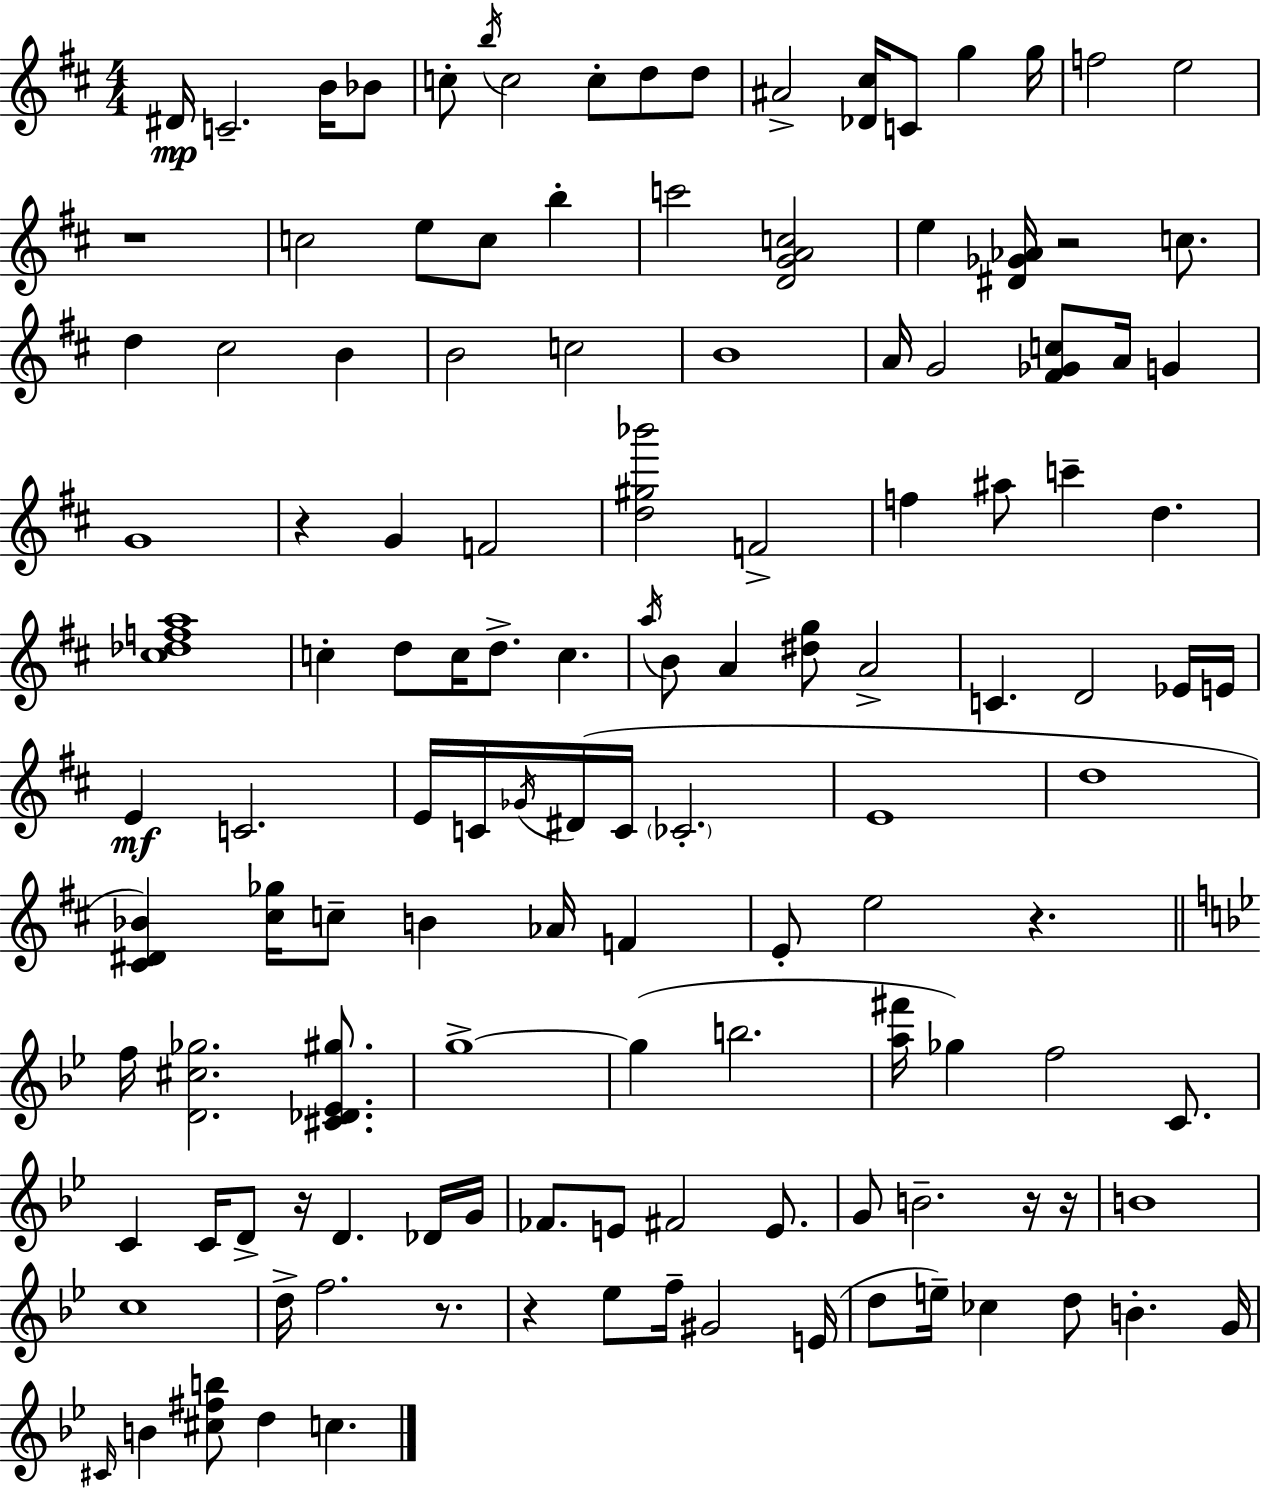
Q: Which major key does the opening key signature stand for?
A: D major